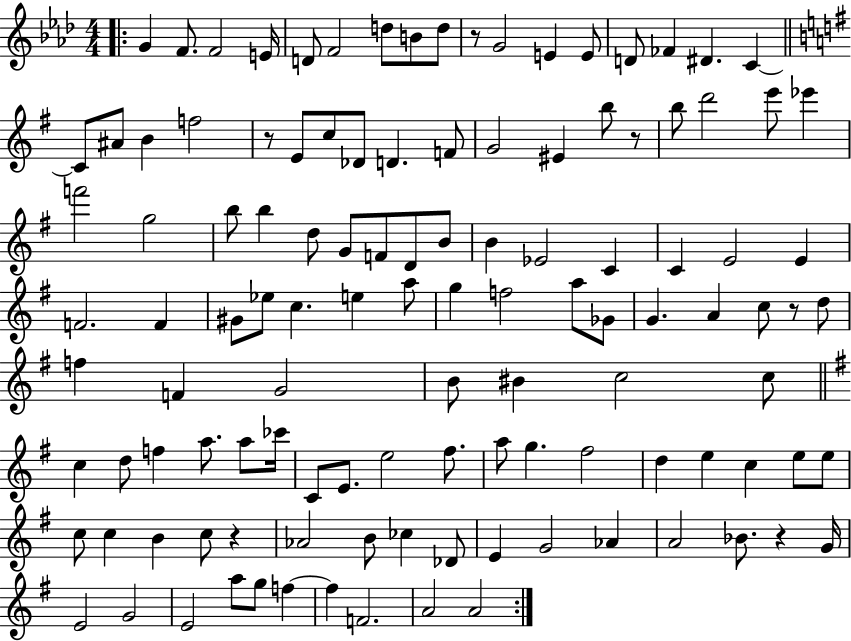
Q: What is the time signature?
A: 4/4